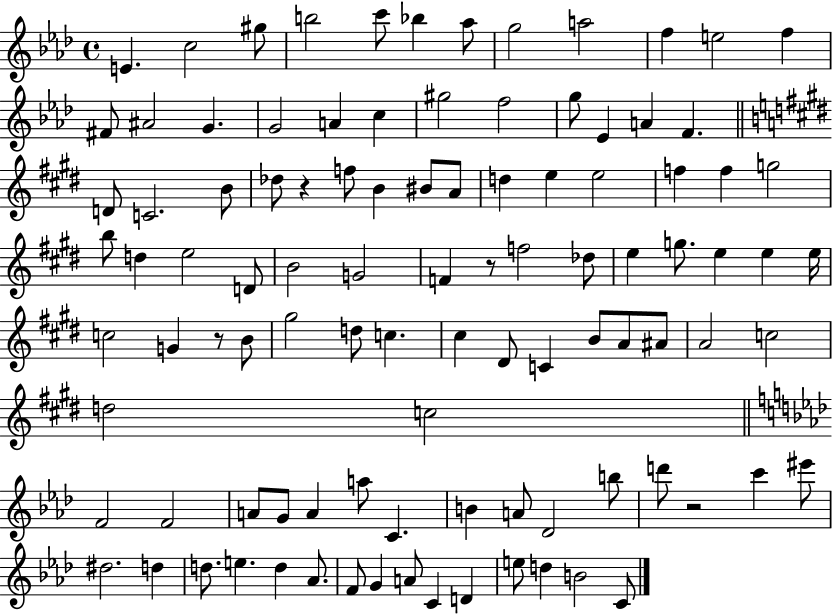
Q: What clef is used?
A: treble